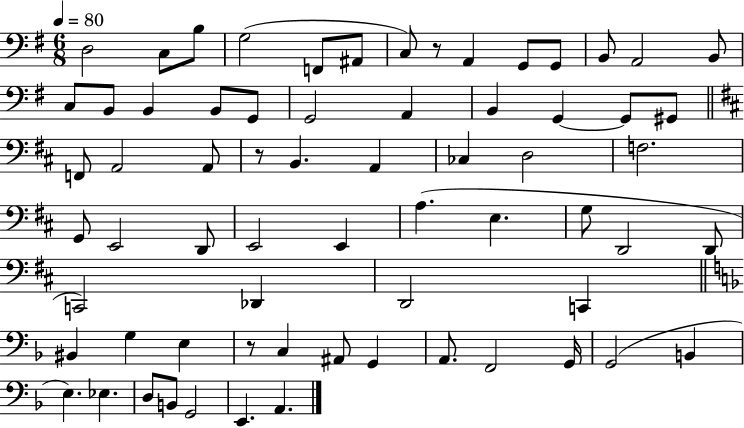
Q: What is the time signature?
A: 6/8